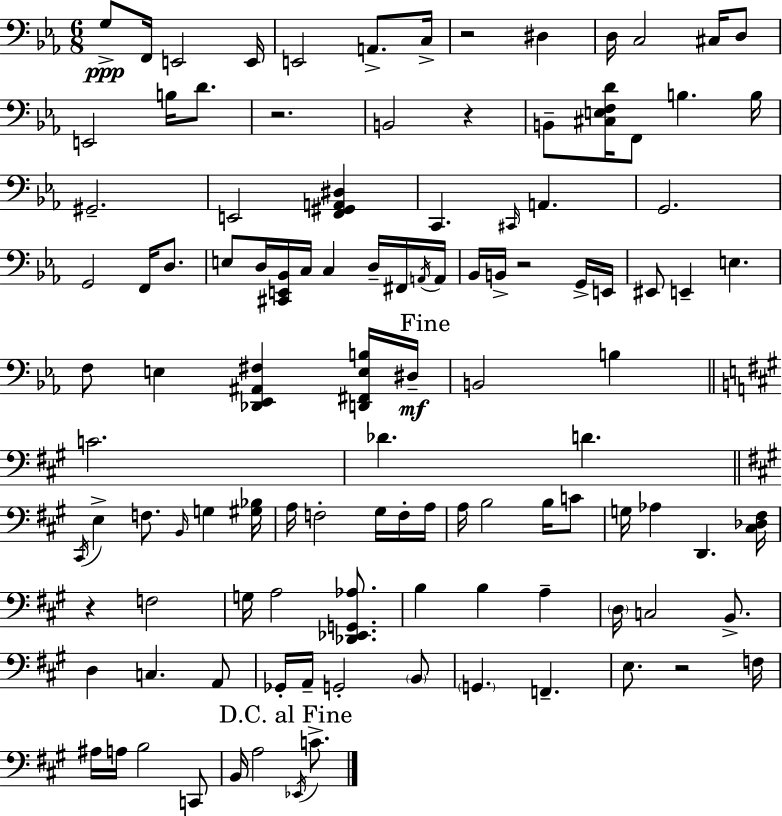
{
  \clef bass
  \numericTimeSignature
  \time 6/8
  \key c \minor
  g8->\ppp f,16 e,2 e,16 | e,2 a,8.-> c16-> | r2 dis4 | d16 c2 cis16 d8 | \break e,2 b16 d'8. | r2. | b,2 r4 | b,8-- <cis e f d'>16 f,8 b4. b16 | \break gis,2.-- | e,2 <f, gis, a, dis>4 | c,4. \grace { cis,16 } a,4. | g,2. | \break g,2 f,16 d8. | e8 d16 <cis, e, bes,>16 c16 c4 d16-- fis,16 \acciaccatura { a,16 } a,16 | bes,16 b,16-> r2 g,16-> e,16 | eis,8 e,4-- e4. | \break f8 e4 <des, ees, ais, fis>4 <d, fis, e b>16 dis16--\mf | \once \override Score.RehearsalMark.break-visibility = #begin-of-line-invisible \once \override Score.RehearsalMark.self-alignment-X = #RIGHT \mark "Fine" b,2 b4 | \bar "||" \break \key a \major c'2. | des'4. d'4. | \bar "||" \break \key a \major \acciaccatura { cis,16 } e4-> f8. \grace { b,16 } g4 <gis bes>16 | a16 f2-. gis16 f16-. a16 | a16 b2 b16 c'8 | g16 aes4 d,4. <cis des fis>16 | \break r4 f2 | g16 a2 <des, ees, g, aes>8. | b4 b4 a4-- | \parenthesize d16 c2 b,8.-> | \break d4 c4. a,8 | ges,16-. a,16-- g,2-. \parenthesize b,8 | \parenthesize g,4. f,4.-- | e8. r2 f16 | \break ais16 a16 b2 c,8 | b,16 a2 \acciaccatura { ees,16 } c'8.-> | \once \override Score.RehearsalMark.break-visibility = #begin-of-line-invisible \once \override Score.RehearsalMark.self-alignment-X = #RIGHT \mark "D.C. al Fine" \bar "|."
}